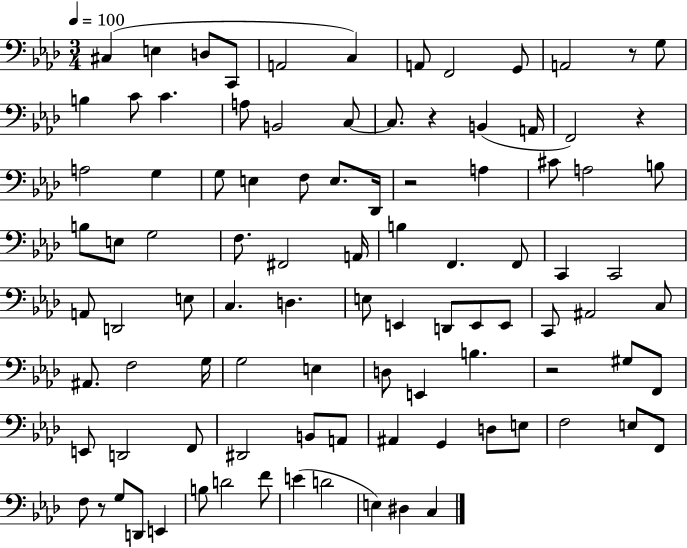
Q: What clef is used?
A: bass